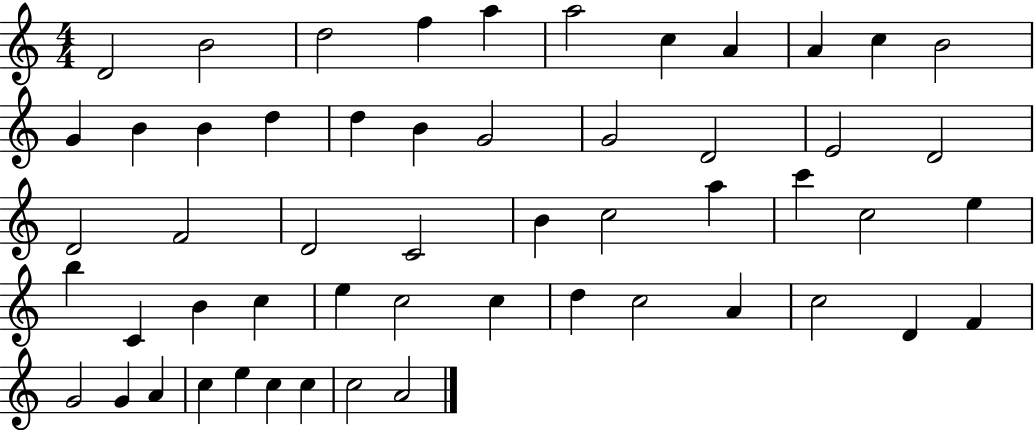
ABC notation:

X:1
T:
M:4/4
L:1/8
K:C
D4 B4 | d4 f2 a2 | a4 c2 A2 | A2 c2 B4 |
G2 B2 B2 d2 | d2 B2 G4 | G4 D4 | E4 D4 |
D4 F4 | D4 C4 | B2 c4 a2 | c'2 c4 e2 |
b2 C2 B2 c2 | e2 c4 c2 | d2 c4 A2 | c4 D2 F2 |
G4 G2 A2 | c2 e2 c2 c2 | c4 A4 |]